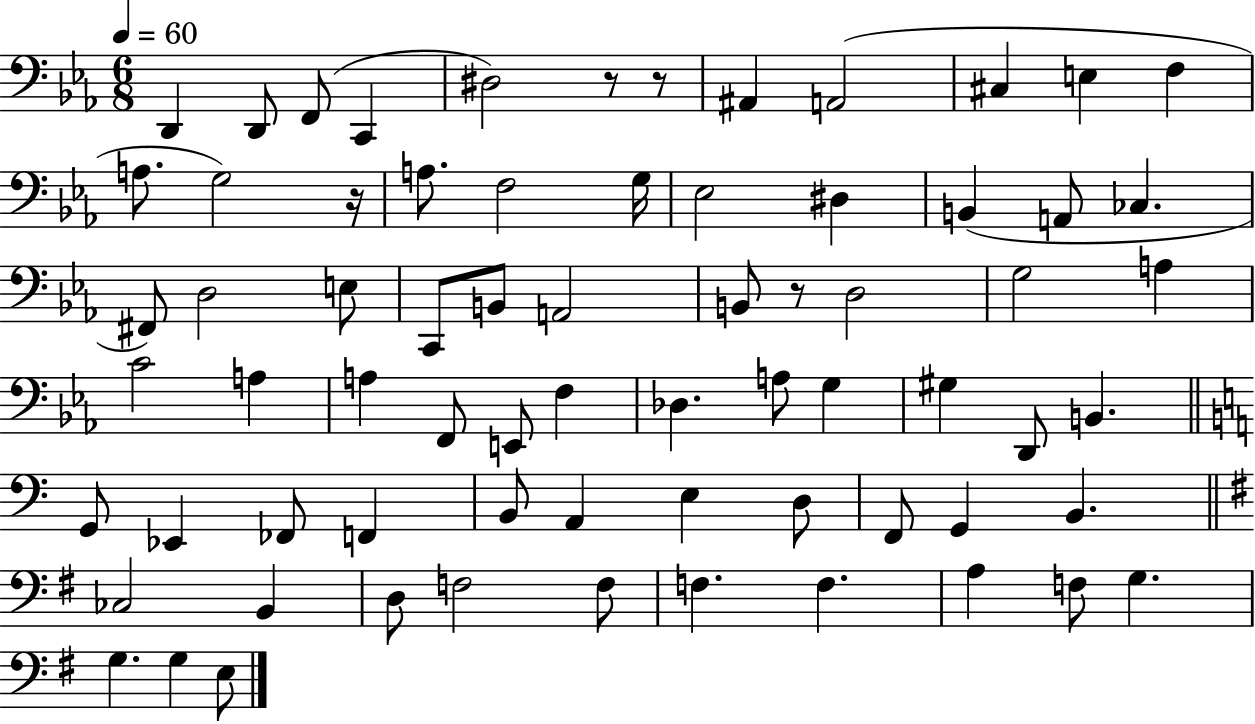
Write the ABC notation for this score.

X:1
T:
M:6/8
L:1/8
Q:1/4=60
K:Eb clef=bass
D,,2 D,, (F,, C,,2 | ^D,4) z z | ^A,,2 (=A,,4 | ^C,2 =E,2 F,2 |
=A,3/2 G,4) z/2 | =A,3/2 F,4 G,/2 | E,4 ^D,2 | (=B,,2 =A,, _C,3 |
^F,,) D,4 =E, | C,, =B,, =A,,4 | =B,, z D,4 | G,4 =A,2 |
C4 =A,2 | =A,2 F,, =E,, F,2 | _D,3 =A, G,2 | ^G,2 D,, =B,,3 ||
K:C clef=bass
G,, _E,,2 _F,, =F,,2 | B,, A,,2 E,2 D, | F,, G,,2 B,,3 ||
K:G clef=bass
_C,4 B,,2 | D, =F,4 =F, | =F,3 =F,3 | A,2 =F, G,3 |
G,3 G,2 E, |]